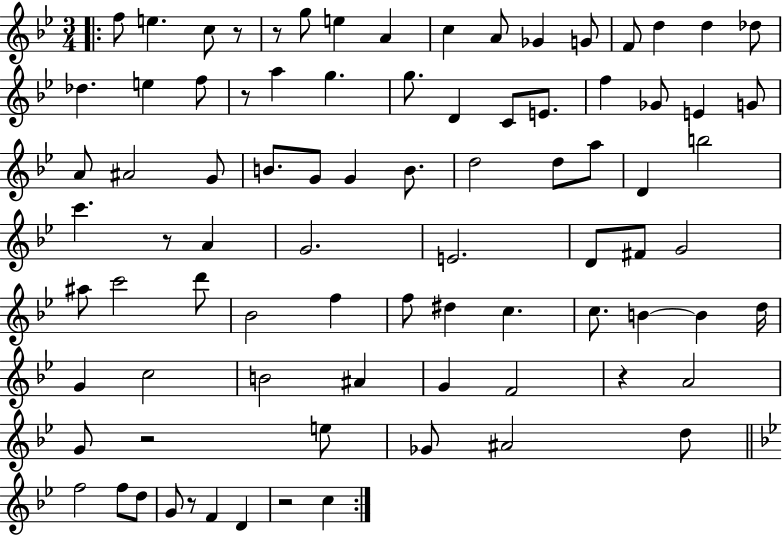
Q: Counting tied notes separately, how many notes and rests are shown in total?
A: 85